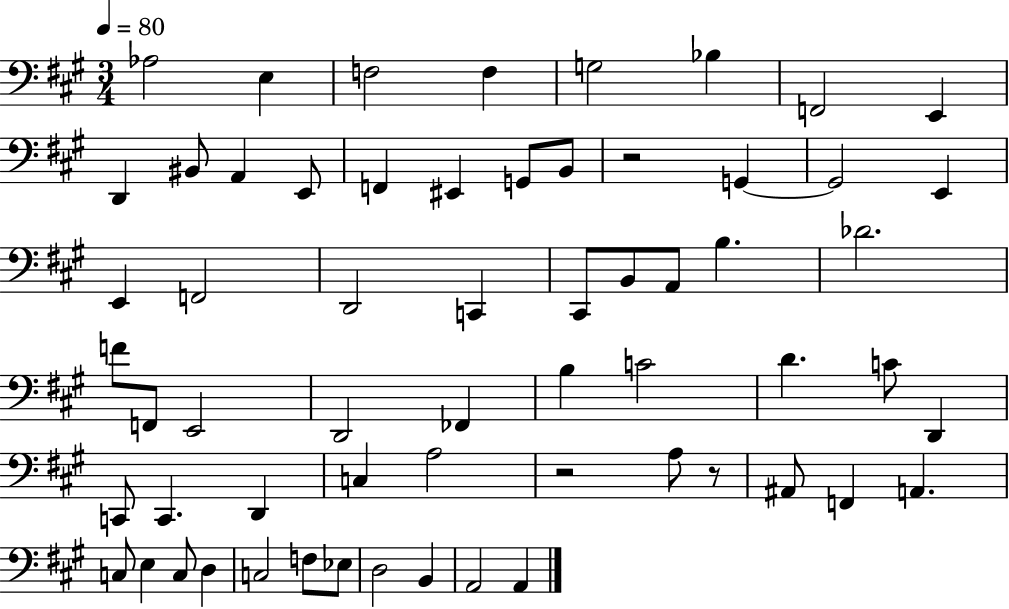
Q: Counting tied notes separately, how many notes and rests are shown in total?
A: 61